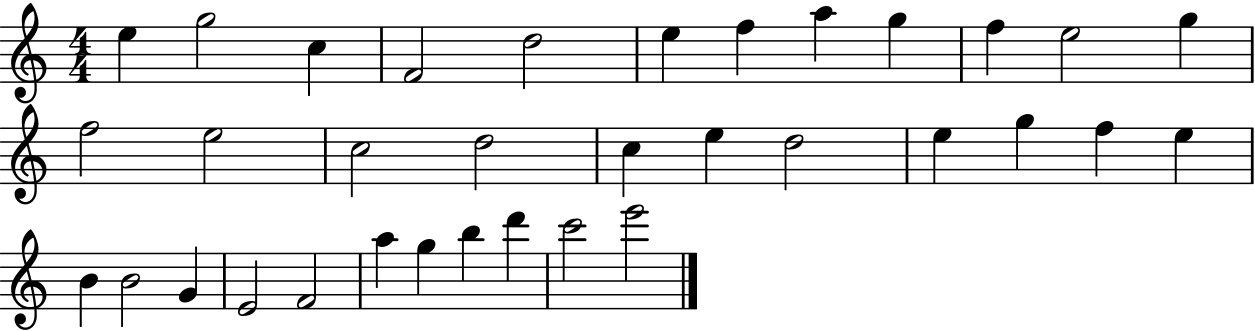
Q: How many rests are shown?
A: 0